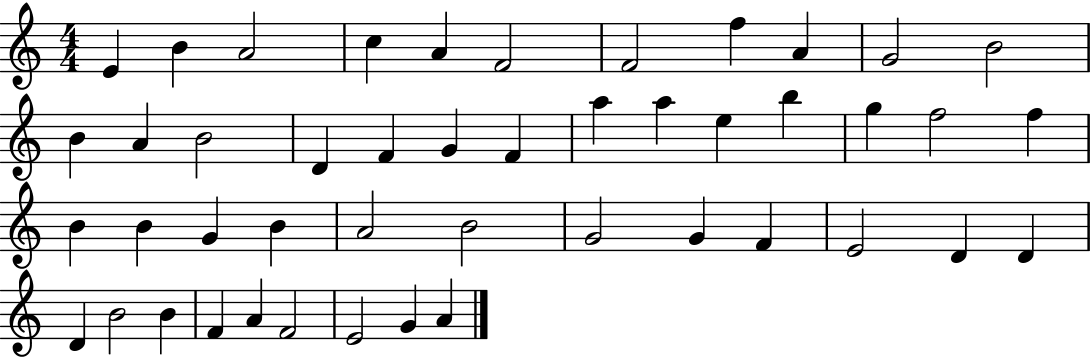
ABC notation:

X:1
T:
M:4/4
L:1/8
K:C
E2 B2 A4 | c2 A2 F4 | F4 f2 A2 | G4 B4 |
B2 A2 B4 | D2 F2 G2 F2 | a2 a2 e2 b2 | g2 f4 f2 |
B2 B2 G2 B2 | A4 B4 | G4 G2 F2 | E4 D2 D2 |
D2 B4 B2 | F2 A2 F4 | E4 G2 A2 |]